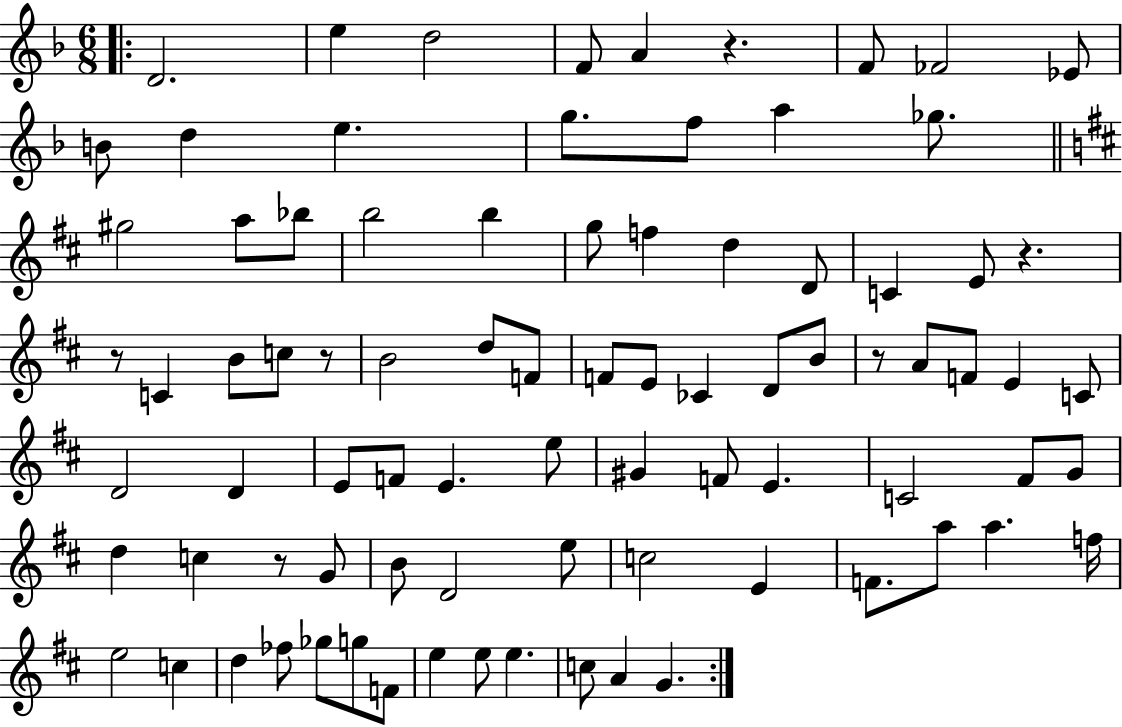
X:1
T:
M:6/8
L:1/8
K:F
|: D6 | e2 d4 | F A2 z3 | F _F4 _E |
=B d2 e3 | g3/2 f a2 _g3/2 ||
K:D
^g4 a _b | b4 b2 | g =f2 d2 D | =C2 E z3 |
z =C2 B =c z | B4 d =F | =F E _C2 D B | z A =F E2 =C |
D4 D2 | E =F E3 e | ^G2 =F E3 | =C4 F G |
d2 =c2 z G | B D4 e | =c4 E2 | =F3/2 a a3 =f/2 |
e4 =c2 | d2 _f _g =g =F | e2 e e3 | =c A2 G3 :|